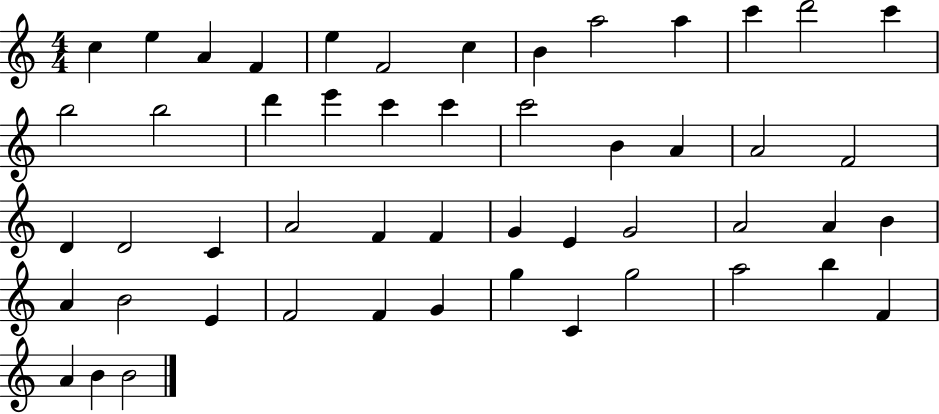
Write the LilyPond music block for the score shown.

{
  \clef treble
  \numericTimeSignature
  \time 4/4
  \key c \major
  c''4 e''4 a'4 f'4 | e''4 f'2 c''4 | b'4 a''2 a''4 | c'''4 d'''2 c'''4 | \break b''2 b''2 | d'''4 e'''4 c'''4 c'''4 | c'''2 b'4 a'4 | a'2 f'2 | \break d'4 d'2 c'4 | a'2 f'4 f'4 | g'4 e'4 g'2 | a'2 a'4 b'4 | \break a'4 b'2 e'4 | f'2 f'4 g'4 | g''4 c'4 g''2 | a''2 b''4 f'4 | \break a'4 b'4 b'2 | \bar "|."
}